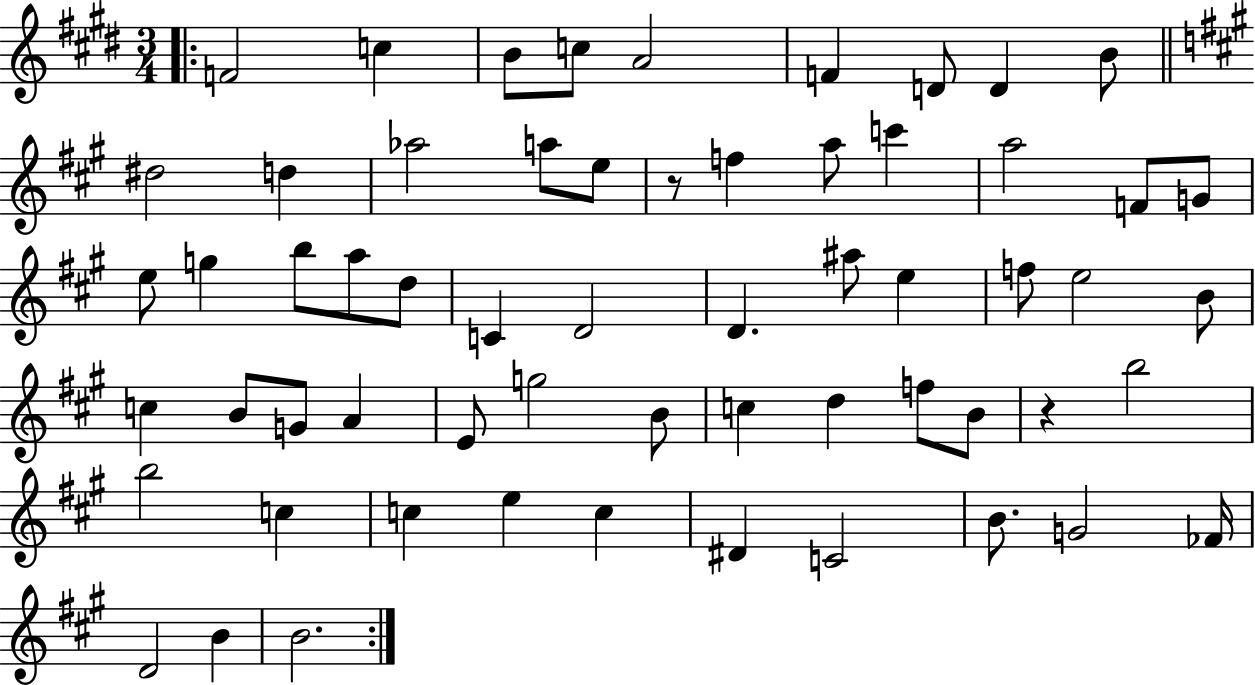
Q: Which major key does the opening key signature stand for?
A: E major